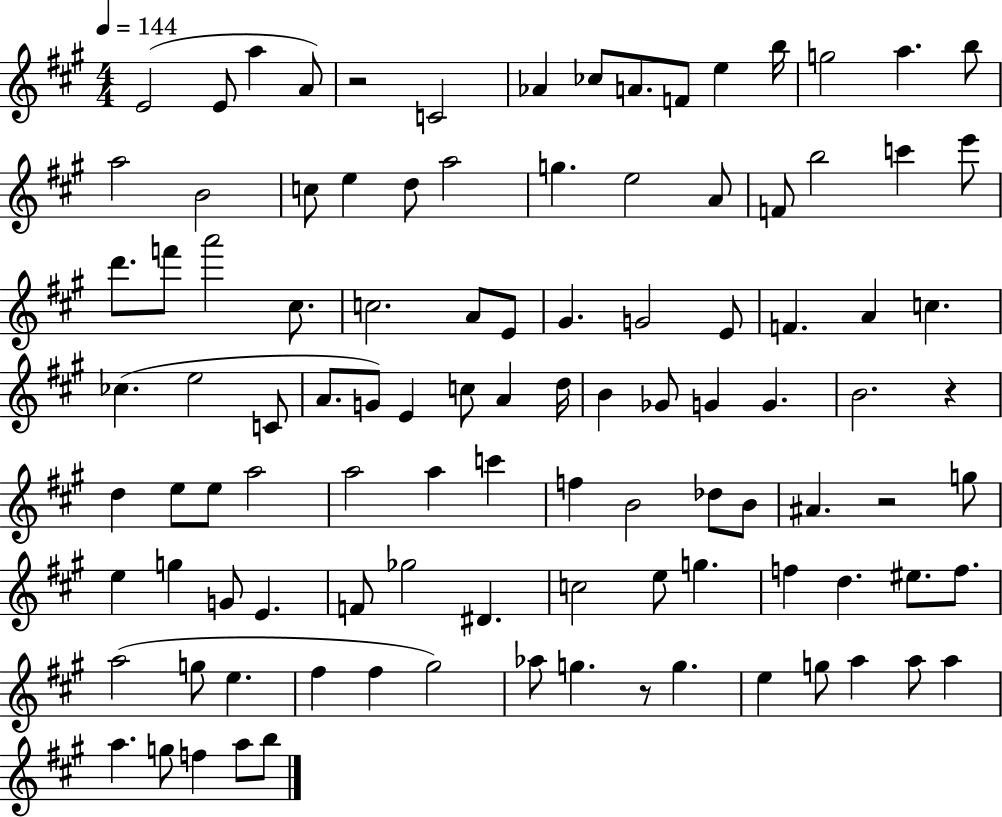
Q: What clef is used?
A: treble